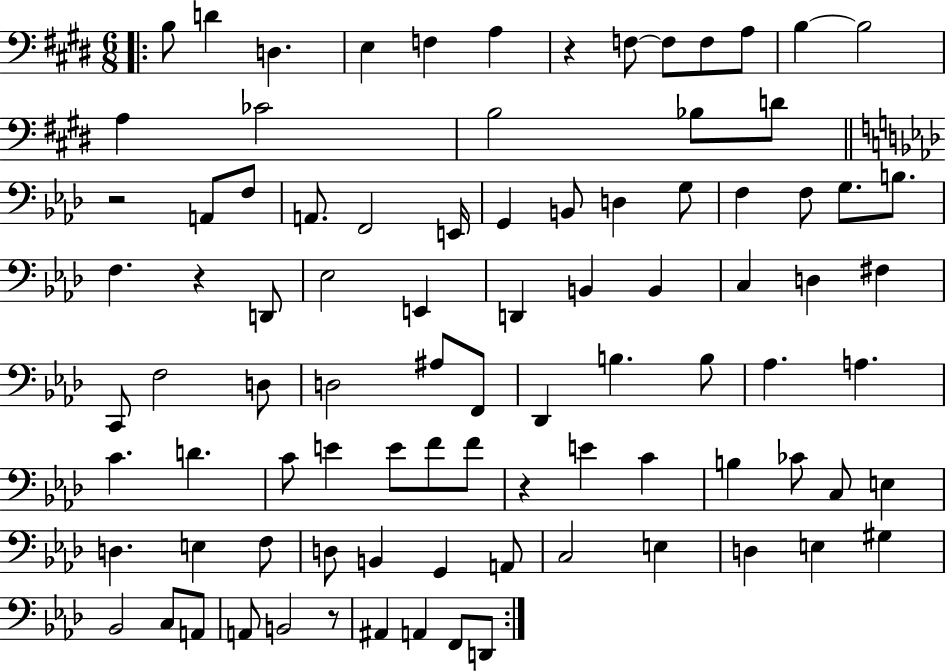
B3/e D4/q D3/q. E3/q F3/q A3/q R/q F3/e F3/e F3/e A3/e B3/q B3/h A3/q Cb4/h B3/h Bb3/e D4/e R/h A2/e F3/e A2/e. F2/h E2/s G2/q B2/e D3/q G3/e F3/q F3/e G3/e. B3/e. F3/q. R/q D2/e Eb3/h E2/q D2/q B2/q B2/q C3/q D3/q F#3/q C2/e F3/h D3/e D3/h A#3/e F2/e Db2/q B3/q. B3/e Ab3/q. A3/q. C4/q. D4/q. C4/e E4/q E4/e F4/e F4/e R/q E4/q C4/q B3/q Cb4/e C3/e E3/q D3/q. E3/q F3/e D3/e B2/q G2/q A2/e C3/h E3/q D3/q E3/q G#3/q Bb2/h C3/e A2/e A2/e B2/h R/e A#2/q A2/q F2/e D2/e